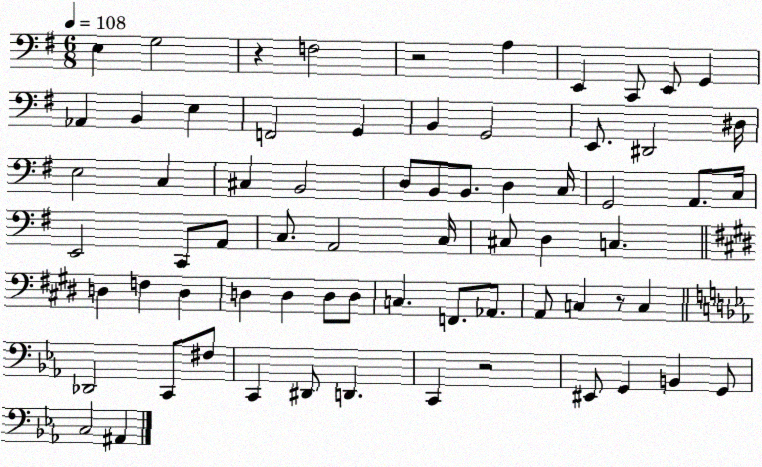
X:1
T:
M:6/8
L:1/8
Q:1/4=108
K:G clef=bass
E,2 G,4 | z2 =F,4 | z4 A,2 | E,,2 C,, E,, G,,2 |
_A,,2 B,,2 E,2 | =F,,4 G,,2 | B,,2 G,,4 | E,,3/2 ^D,,4 ^D,/2 |
E,4 C,2 | ^C,2 B,,4 | D, B,, B,,3/2 D,2 C,/2 | G,,4 A,,3/2 C,/2 |
E,,4 C,, A,, | C,3/2 A,,4 C,/2 | ^C, D,2 =C,3 ||
K:E clef=bass
=D,2 =F,2 =D,2 | =D,2 =D,2 =D, =D, | =C,3 =F,,3/2 _A,,3/2 | A,, =C,2 z =C,2 ||
K:Eb clef=bass
_D,,4 C,, ^F, | C,,2 ^D,, =D,,3 | C,,2 z4 | ^E,, G,,2 =B,,2 G,, |
C,4 ^A,,2 |]